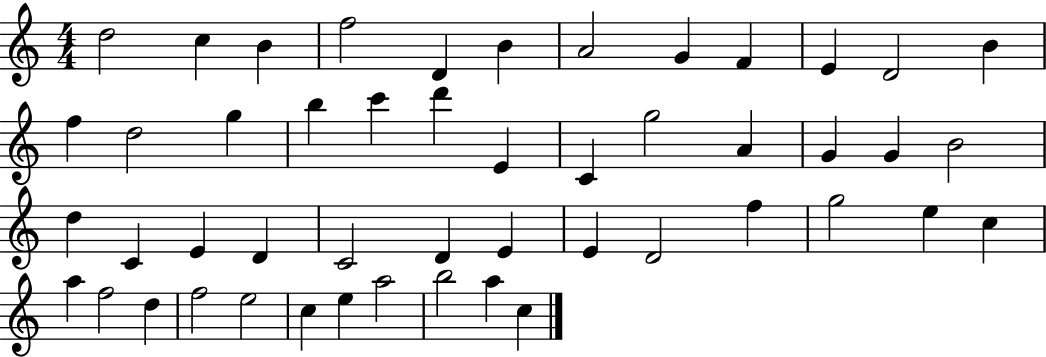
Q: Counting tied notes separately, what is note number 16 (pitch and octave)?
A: B5